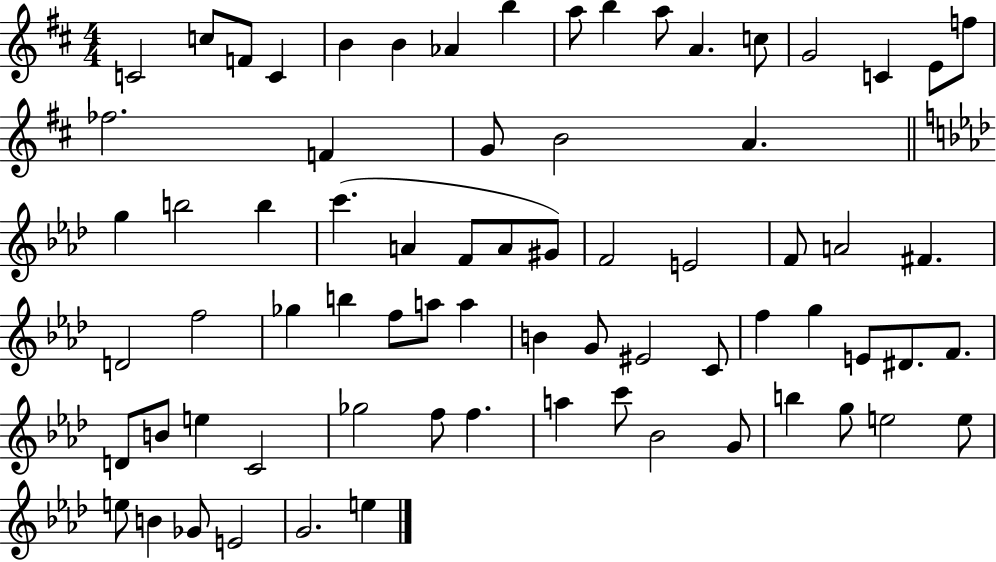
{
  \clef treble
  \numericTimeSignature
  \time 4/4
  \key d \major
  c'2 c''8 f'8 c'4 | b'4 b'4 aes'4 b''4 | a''8 b''4 a''8 a'4. c''8 | g'2 c'4 e'8 f''8 | \break fes''2. f'4 | g'8 b'2 a'4. | \bar "||" \break \key aes \major g''4 b''2 b''4 | c'''4.( a'4 f'8 a'8 gis'8) | f'2 e'2 | f'8 a'2 fis'4. | \break d'2 f''2 | ges''4 b''4 f''8 a''8 a''4 | b'4 g'8 eis'2 c'8 | f''4 g''4 e'8 dis'8. f'8. | \break d'8 b'8 e''4 c'2 | ges''2 f''8 f''4. | a''4 c'''8 bes'2 g'8 | b''4 g''8 e''2 e''8 | \break e''8 b'4 ges'8 e'2 | g'2. e''4 | \bar "|."
}